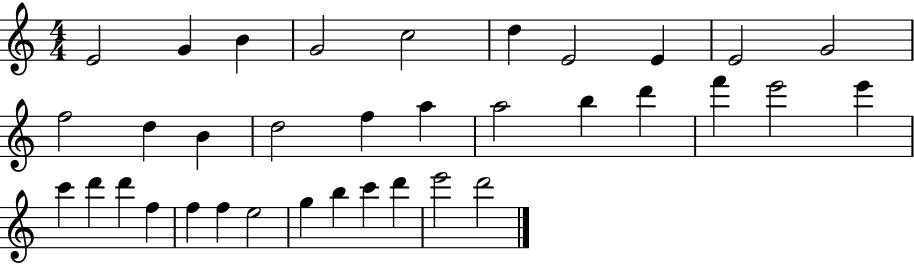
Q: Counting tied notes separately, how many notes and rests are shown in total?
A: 35